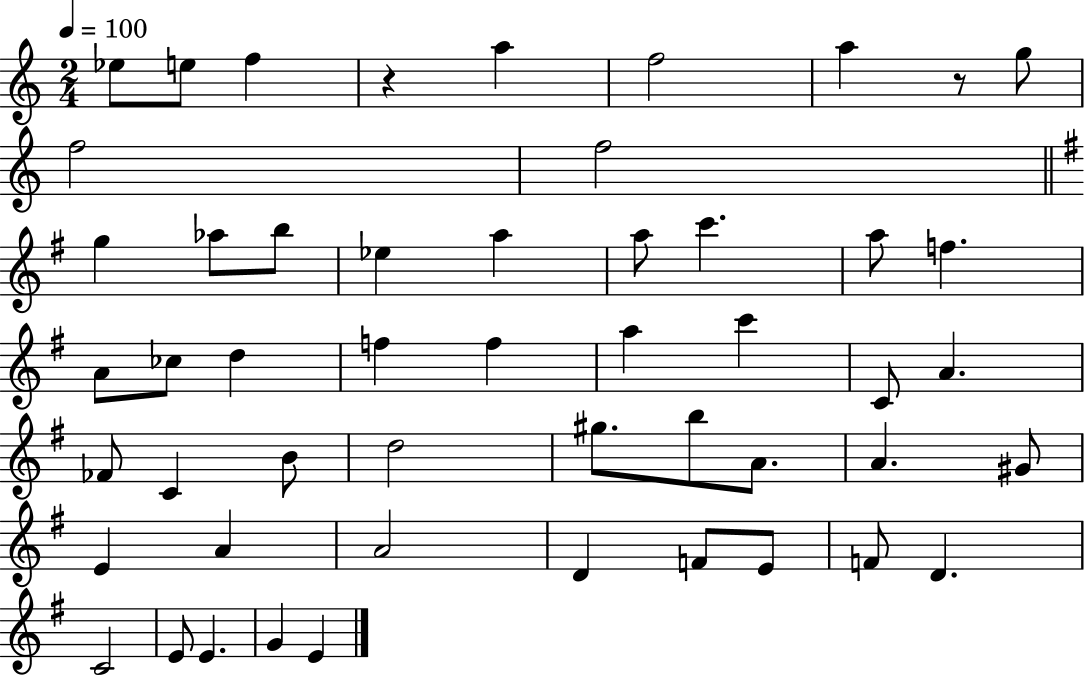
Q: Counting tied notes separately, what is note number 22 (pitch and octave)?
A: F5